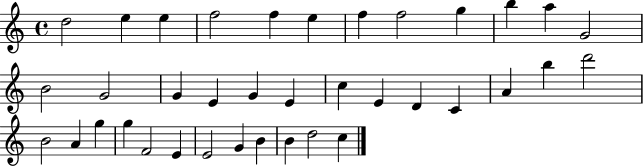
{
  \clef treble
  \time 4/4
  \defaultTimeSignature
  \key c \major
  d''2 e''4 e''4 | f''2 f''4 e''4 | f''4 f''2 g''4 | b''4 a''4 g'2 | \break b'2 g'2 | g'4 e'4 g'4 e'4 | c''4 e'4 d'4 c'4 | a'4 b''4 d'''2 | \break b'2 a'4 g''4 | g''4 f'2 e'4 | e'2 g'4 b'4 | b'4 d''2 c''4 | \break \bar "|."
}